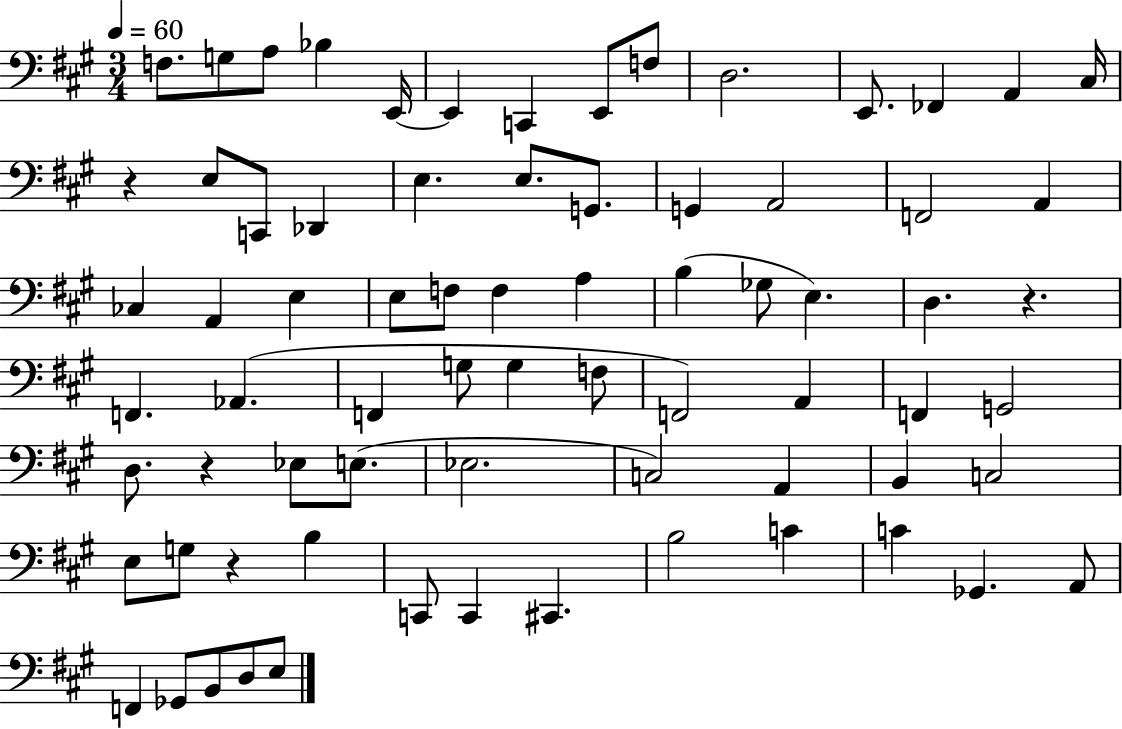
{
  \clef bass
  \numericTimeSignature
  \time 3/4
  \key a \major
  \tempo 4 = 60
  f8. g8 a8 bes4 e,16~ | e,4 c,4 e,8 f8 | d2. | e,8. fes,4 a,4 cis16 | \break r4 e8 c,8 des,4 | e4. e8. g,8. | g,4 a,2 | f,2 a,4 | \break ces4 a,4 e4 | e8 f8 f4 a4 | b4( ges8 e4.) | d4. r4. | \break f,4. aes,4.( | f,4 g8 g4 f8 | f,2) a,4 | f,4 g,2 | \break d8. r4 ees8 e8.( | ees2. | c2) a,4 | b,4 c2 | \break e8 g8 r4 b4 | c,8 c,4 cis,4. | b2 c'4 | c'4 ges,4. a,8 | \break f,4 ges,8 b,8 d8 e8 | \bar "|."
}